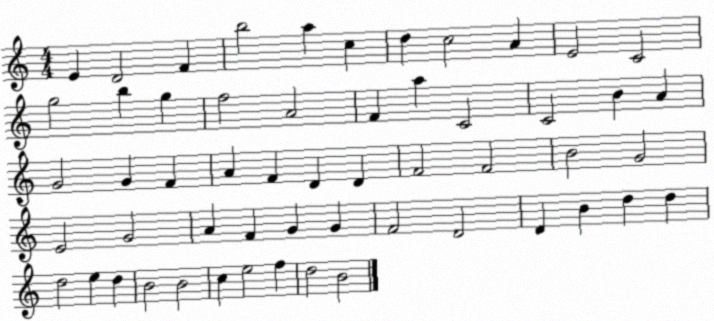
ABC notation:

X:1
T:
M:4/4
L:1/8
K:C
E2 D4 F2 | b4 a2 c2 | d2 c4 A2 | E4 C4 |
g4 b2 g2 | f4 A4 | F2 a2 C4 | C4 B2 A2 |
G4 G2 F2 | A2 F2 D2 D2 | F4 F4 | B4 G4 |
E4 G4 | A2 F2 G2 G2 | F4 D4 | D2 B2 d2 d2 |
d4 e2 d2 | B4 B4 | c2 e4 f2 | d4 B4 |]